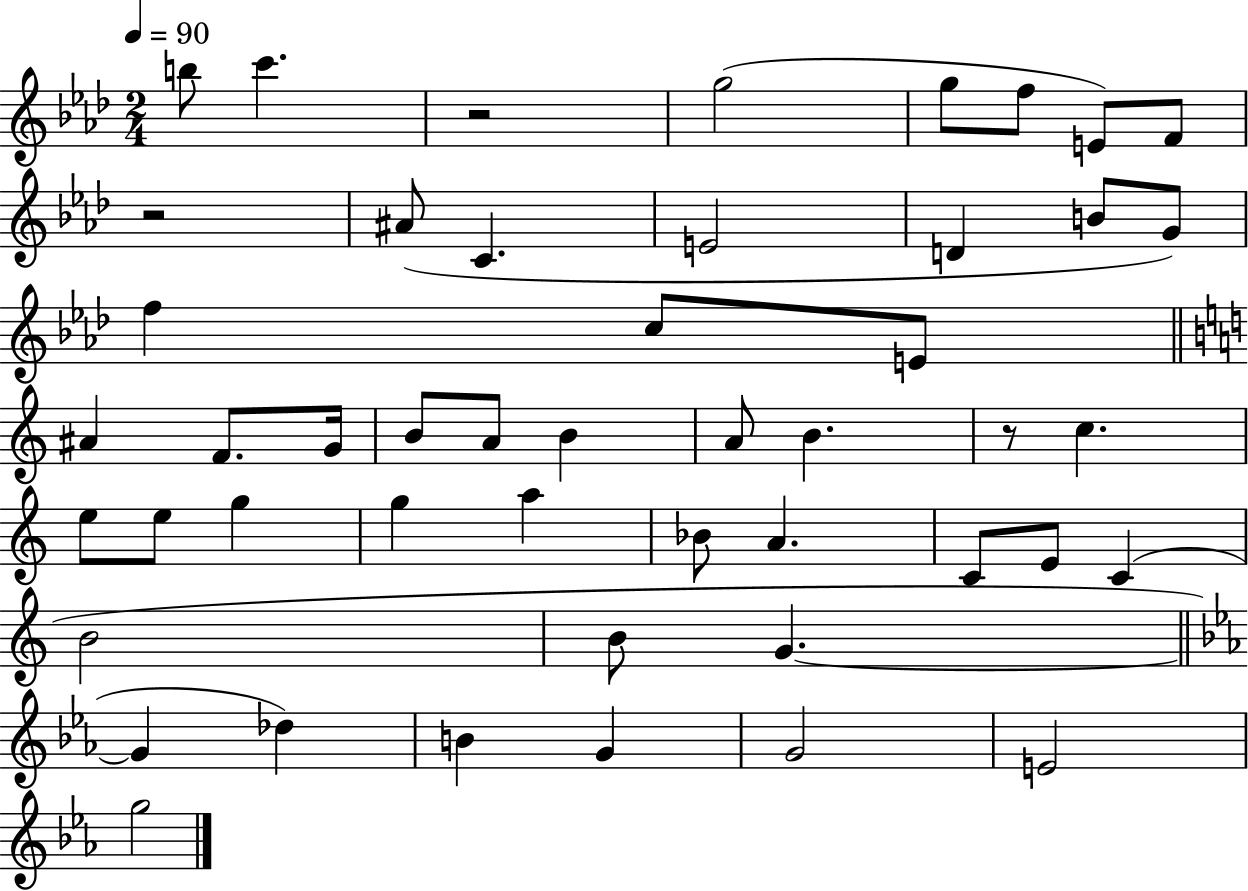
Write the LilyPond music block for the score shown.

{
  \clef treble
  \numericTimeSignature
  \time 2/4
  \key aes \major
  \tempo 4 = 90
  b''8 c'''4. | r2 | g''2( | g''8 f''8 e'8) f'8 | \break r2 | ais'8( c'4. | e'2 | d'4 b'8 g'8) | \break f''4 c''8 e'8 | \bar "||" \break \key c \major ais'4 f'8. g'16 | b'8 a'8 b'4 | a'8 b'4. | r8 c''4. | \break e''8 e''8 g''4 | g''4 a''4 | bes'8 a'4. | c'8 e'8 c'4( | \break b'2 | b'8 g'4.~ | \bar "||" \break \key c \minor g'4 des''4) | b'4 g'4 | g'2 | e'2 | \break g''2 | \bar "|."
}